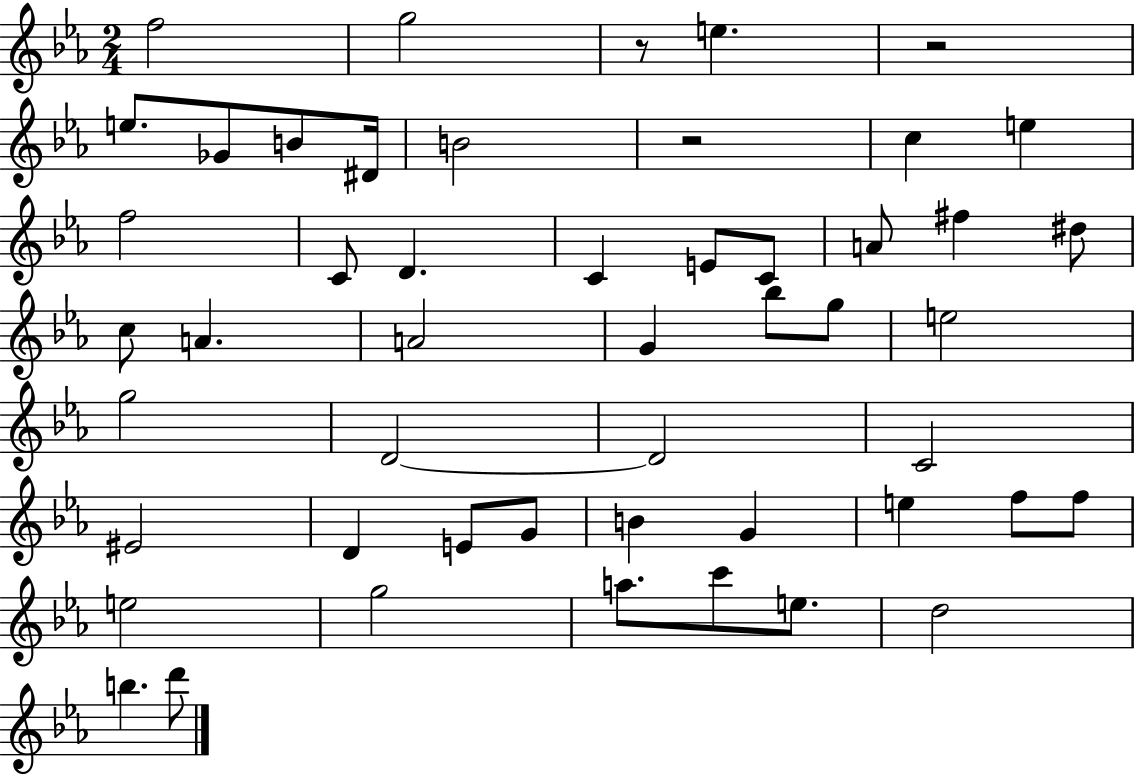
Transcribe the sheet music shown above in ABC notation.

X:1
T:
M:2/4
L:1/8
K:Eb
f4 | g4 | z =e3 | z4 |
=e3/2 _G =B ^D/2 | =B4 | z4 | c2 =e2 |
f4 | C D3 | C2 =E C | =A ^f2 ^d |
c =A3 | =A4 | G2 b g | =e4 |
g4 | D4- | D4 | C4 |
^E4 | D2 =E G | =B2 G2 | =e2 f f |
=e4 | g4 | =a3/2 c' =e3/2 | d4 |
=b3 d' |]